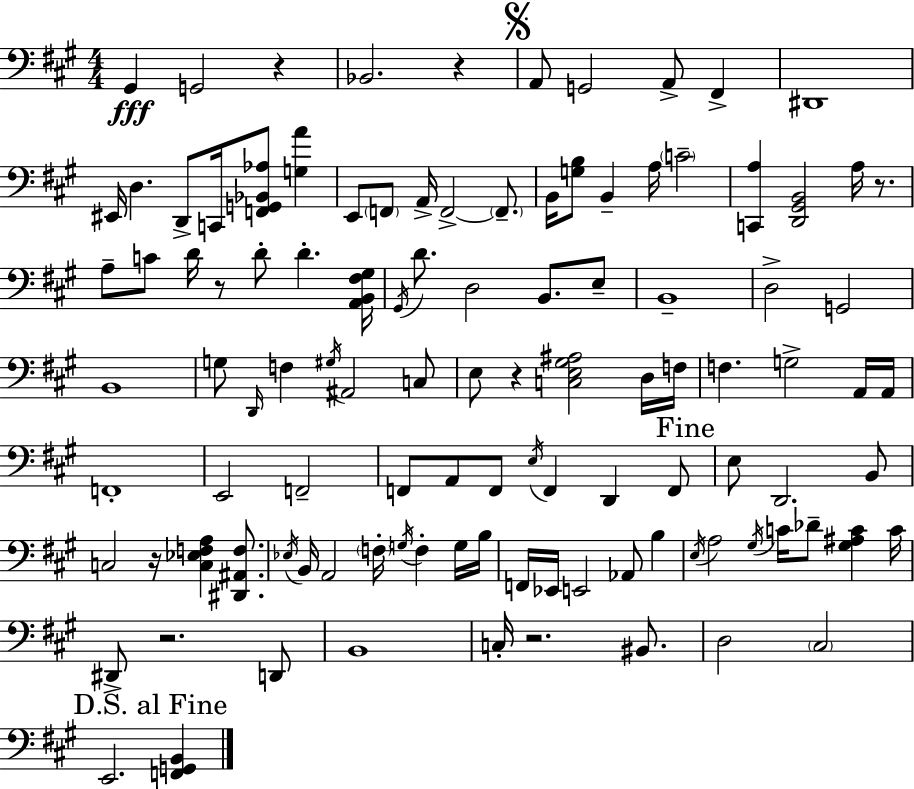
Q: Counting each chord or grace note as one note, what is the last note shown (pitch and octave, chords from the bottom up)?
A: [F2,G2,B2]